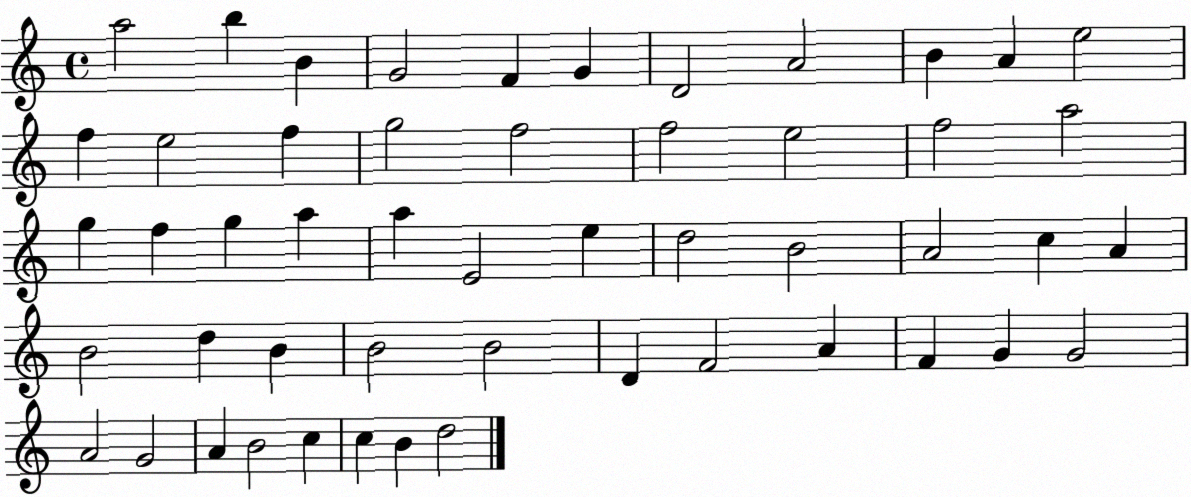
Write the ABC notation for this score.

X:1
T:
M:C
L:1/8
K:C
a4 b2 B2 | G4 F2 G2 | D4 A4 | B2 A2 e4 |
f2 e4 f2 | g4 f4 | f4 e4 | f4 a4 |
g2 f2 g2 a2 | a2 E4 e2 | d4 B4 | A4 c2 A2 |
B4 d2 B2 | B4 B4 | D2 F4 A2 | F2 G2 G4 |
A4 G4 | A2 B4 c2 | c2 B2 d4 |]